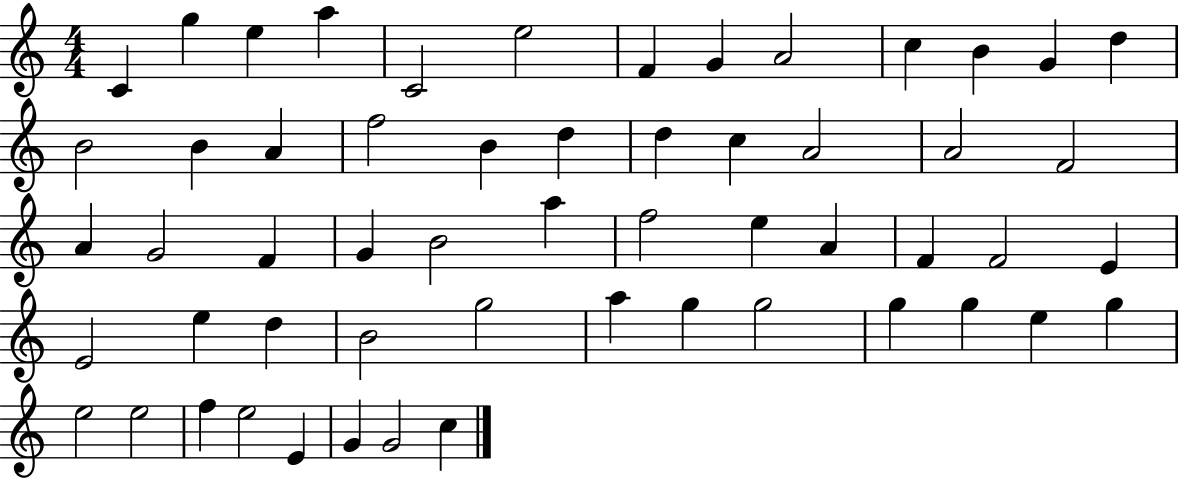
C4/q G5/q E5/q A5/q C4/h E5/h F4/q G4/q A4/h C5/q B4/q G4/q D5/q B4/h B4/q A4/q F5/h B4/q D5/q D5/q C5/q A4/h A4/h F4/h A4/q G4/h F4/q G4/q B4/h A5/q F5/h E5/q A4/q F4/q F4/h E4/q E4/h E5/q D5/q B4/h G5/h A5/q G5/q G5/h G5/q G5/q E5/q G5/q E5/h E5/h F5/q E5/h E4/q G4/q G4/h C5/q